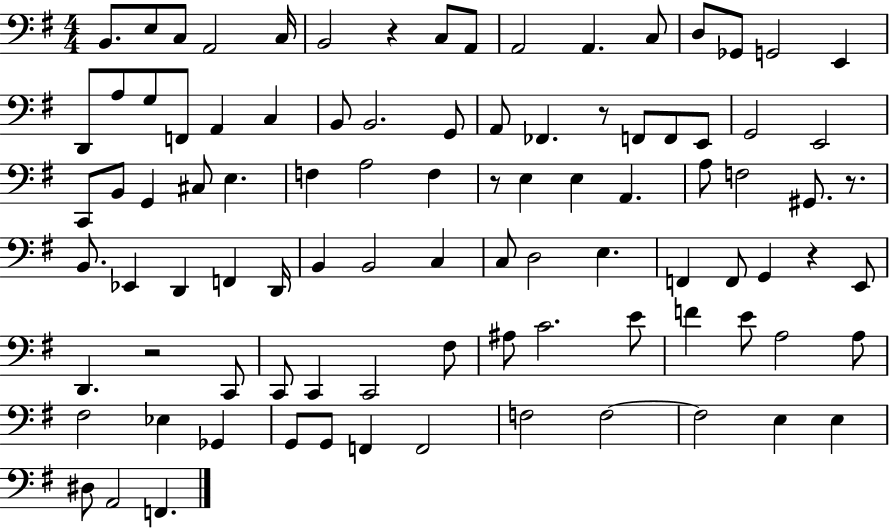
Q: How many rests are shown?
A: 6